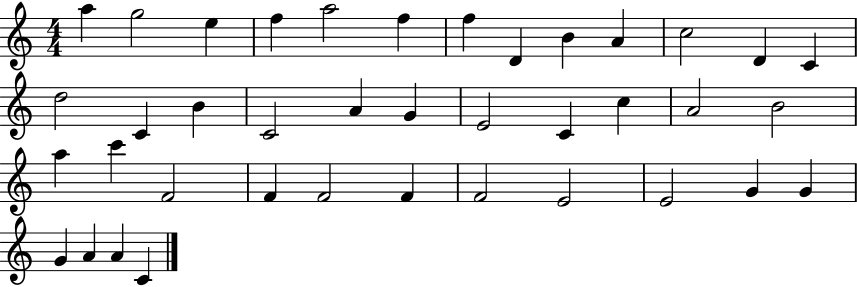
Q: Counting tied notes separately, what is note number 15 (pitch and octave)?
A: C4